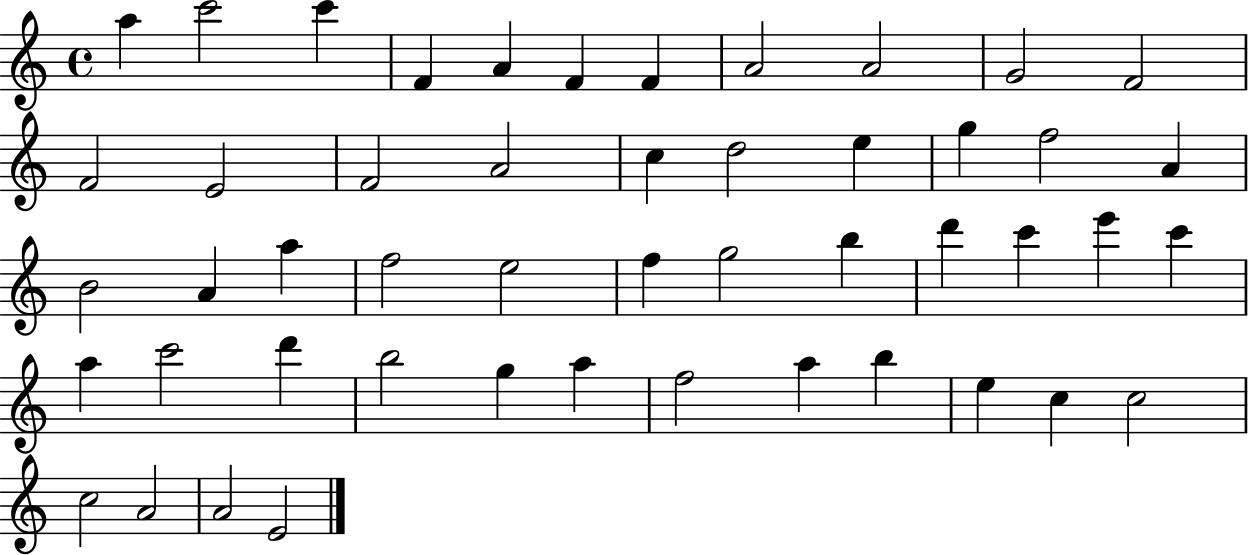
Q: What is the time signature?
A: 4/4